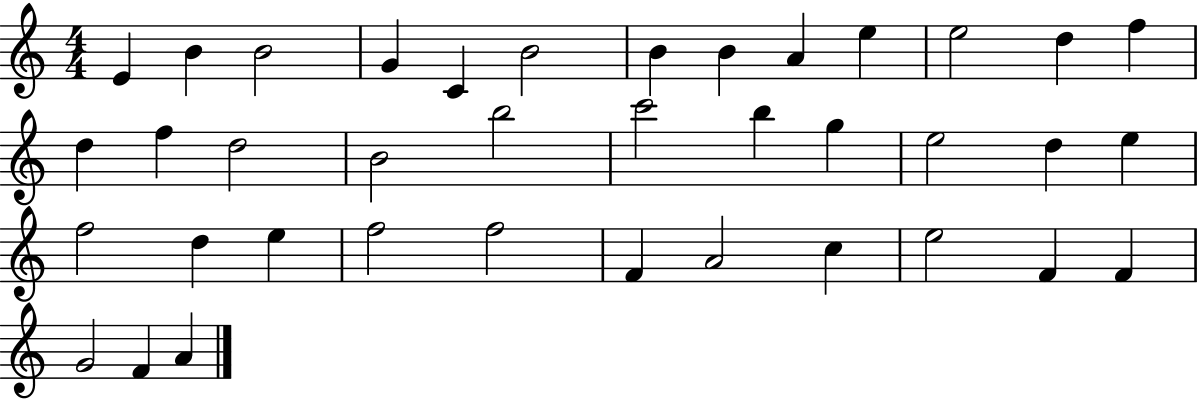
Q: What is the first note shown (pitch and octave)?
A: E4